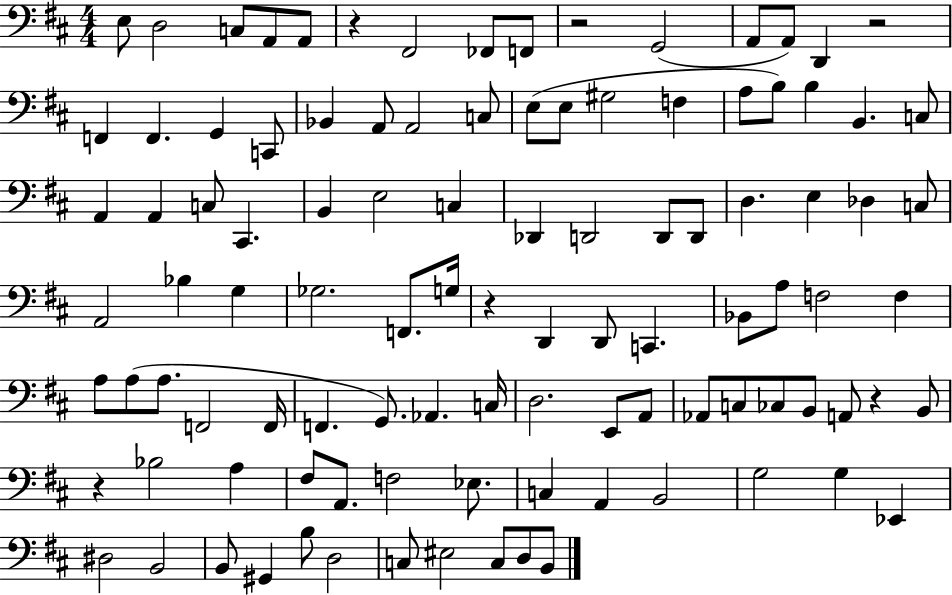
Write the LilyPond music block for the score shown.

{
  \clef bass
  \numericTimeSignature
  \time 4/4
  \key d \major
  e8 d2 c8 a,8 a,8 | r4 fis,2 fes,8 f,8 | r2 g,2( | a,8 a,8) d,4 r2 | \break f,4 f,4. g,4 c,8 | bes,4 a,8 a,2 c8 | e8( e8 gis2 f4 | a8 b8) b4 b,4. c8 | \break a,4 a,4 c8 cis,4. | b,4 e2 c4 | des,4 d,2 d,8 d,8 | d4. e4 des4 c8 | \break a,2 bes4 g4 | ges2. f,8. g16 | r4 d,4 d,8 c,4. | bes,8 a8 f2 f4 | \break a8 a8( a8. f,2 f,16 | f,4. g,8.) aes,4. c16 | d2. e,8 a,8 | aes,8 c8 ces8 b,8 a,8 r4 b,8 | \break r4 bes2 a4 | fis8 a,8. f2 ees8. | c4 a,4 b,2 | g2 g4 ees,4 | \break dis2 b,2 | b,8 gis,4 b8 d2 | c8 eis2 c8 d8 b,8 | \bar "|."
}